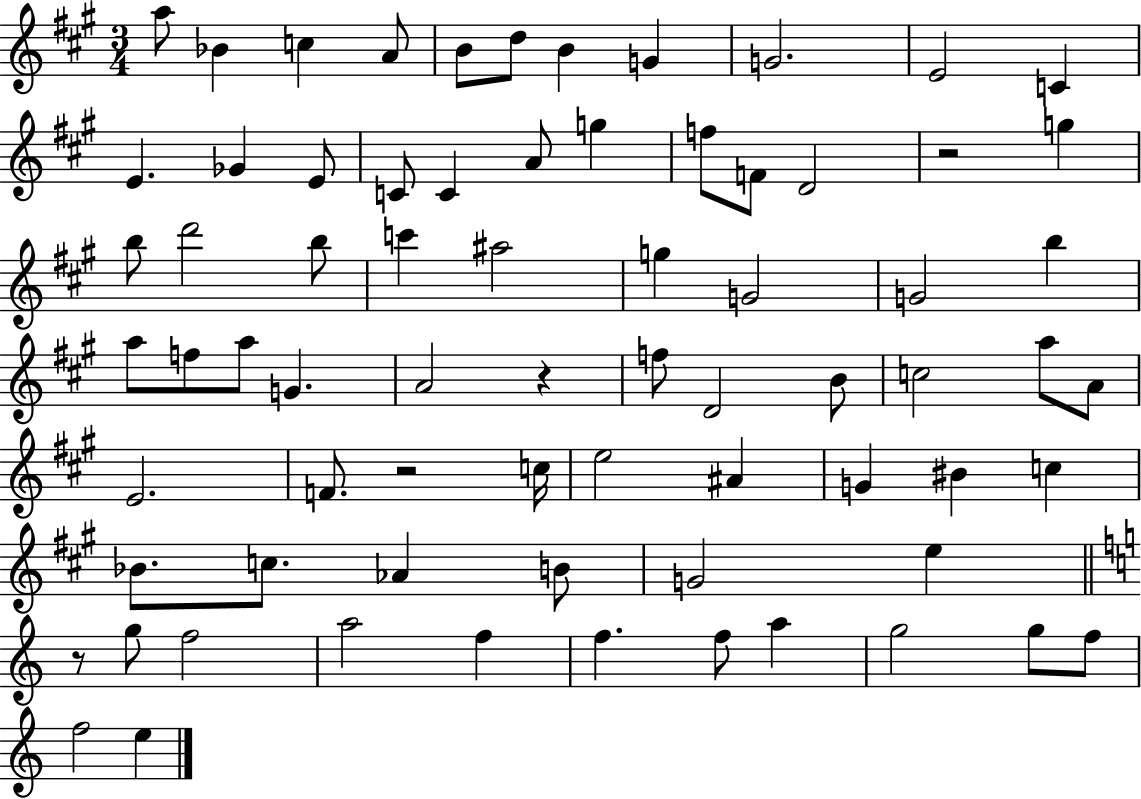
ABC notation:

X:1
T:
M:3/4
L:1/8
K:A
a _B2 =c2 A | B d B2 =G2 | =G6 | E4 =C2 |
E3 _G2 E | =C =C2 A =g2 | =f =F D4 | z4 =g2 |
b d'4 b | =c'2 ^a4 | =g2 =G4 | =G4 b2 |
a =f a =G3 | A4 z2 | =f D4 B | =c4 a A |
E6 | =F3/2 z4 =c/2 | e4 ^A2 | =G2 ^B2 =c2 |
_B3/2 =c3/2 _A2 =B | =G4 e2 ||
K:C
z g f4 | a4 f2 | f3 f a2 | g4 g f |
f4 e2 |]